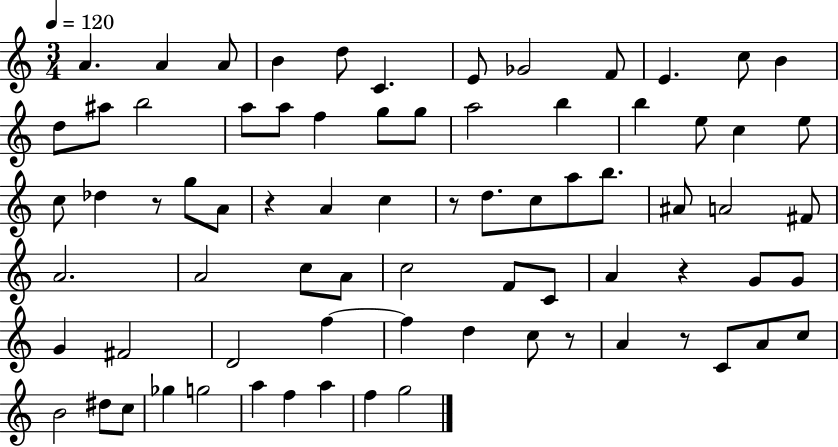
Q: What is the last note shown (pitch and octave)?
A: G5